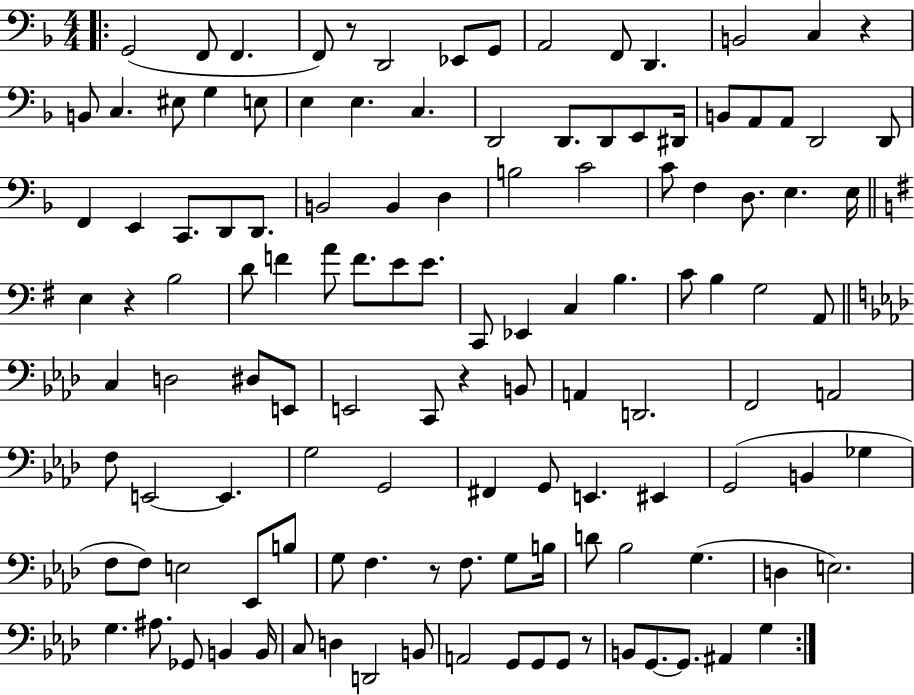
X:1
T:
M:4/4
L:1/8
K:F clef=bass
|: (G,,4 F,, F,,3 | F,,) z D,,4 _E,, G,, | A,,4 F,, D,,3 | =B,,4 C,2 z2 |
=B,, C,3 ^E, G,2 =E, | E,2 E,3 C,3 | D,,4 D,,3/2 D,, E,, ^D,,/2 | =B,, A,, A,, D,,4 D,, |
F,,2 E,,2 C,,3/2 D,, D,,3/2 | =B,,4 =B,,2 D,2 | =B,4 C4 | C F,2 D,3/2 E,3 E,/2 ||
K:G clef=bass
E,2 z2 B,4 | D =F2 A =F3/2 E E3/2 | C,, _E,,2 C,2 B,3 | C B,2 G,4 A,, ||
K:Fm clef=bass
C,2 =D,4 ^D, =E,, | =E,,4 C,, z2 =B,, | =A,,2 =D,,6 | F,,4 =A,,4 |
F, =E,,4- =E,,3 | G,4 G,,4 | ^F,,2 G,, =E,,3 ^E,,2 | (G,,4 =B,,2 _G,2 |
F, F,) =E,4 _E,, =B, | G, F,3 z F,3/2 G, =B,/2 | =D B,4 (G,3 | =D,2 =E,6) |
G,3 ^A,3/2 _G,, =B,,2 =B,,/2 | C, =D,2 =D,,4 =B,, | =A,,4 G,, G,, G,, z | =B,, G,,3/2- G,,3/2 ^A,,2 G,2 :|